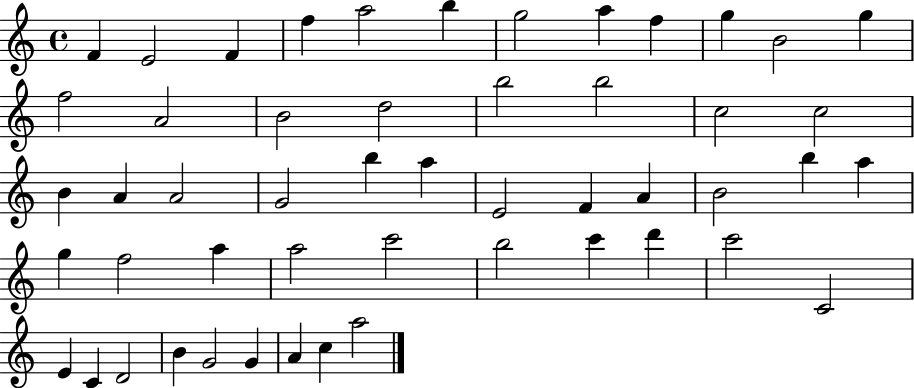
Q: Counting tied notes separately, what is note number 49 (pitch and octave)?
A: A4